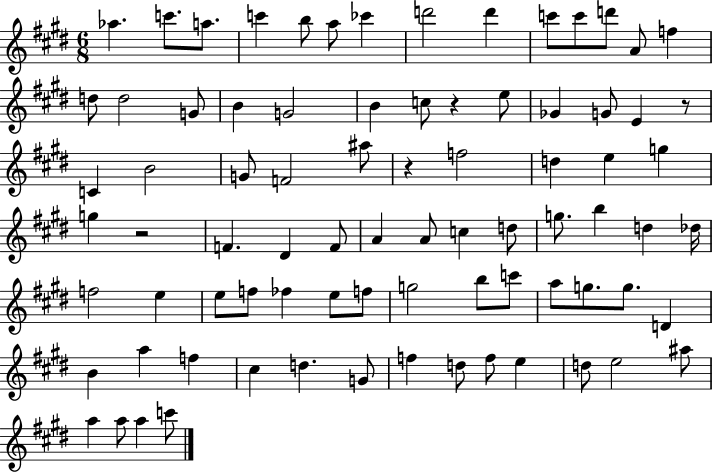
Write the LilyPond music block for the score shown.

{
  \clef treble
  \numericTimeSignature
  \time 6/8
  \key e \major
  aes''4. c'''8. a''8. | c'''4 b''8 a''8 ces'''4 | d'''2 d'''4 | c'''8 c'''8 d'''8 a'8 f''4 | \break d''8 d''2 g'8 | b'4 g'2 | b'4 c''8 r4 e''8 | ges'4 g'8 e'4 r8 | \break c'4 b'2 | g'8 f'2 ais''8 | r4 f''2 | d''4 e''4 g''4 | \break g''4 r2 | f'4. dis'4 f'8 | a'4 a'8 c''4 d''8 | g''8. b''4 d''4 des''16 | \break f''2 e''4 | e''8 f''8 fes''4 e''8 f''8 | g''2 b''8 c'''8 | a''8 g''8. g''8. d'4 | \break b'4 a''4 f''4 | cis''4 d''4. g'8 | f''4 d''8 f''8 e''4 | d''8 e''2 ais''8 | \break a''4 a''8 a''4 c'''8 | \bar "|."
}